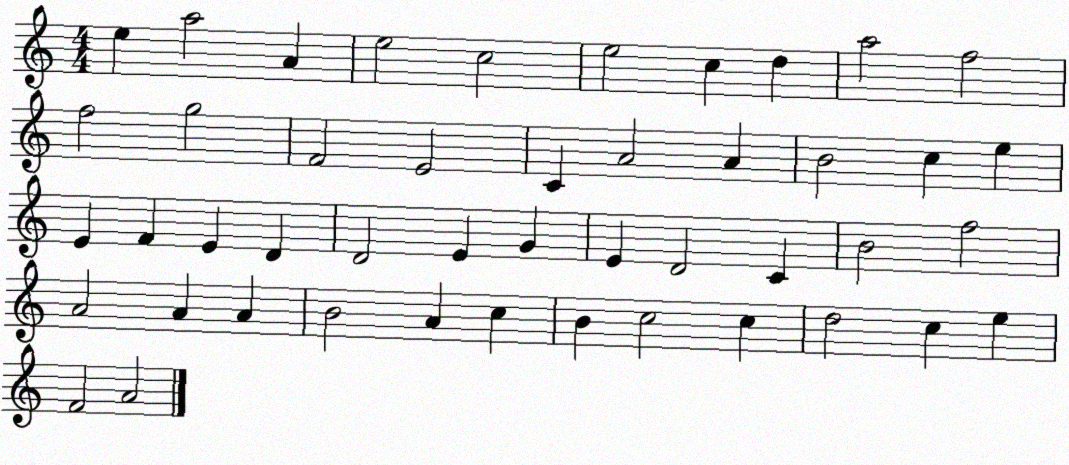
X:1
T:
M:4/4
L:1/8
K:C
e2 a4 A2 | e4 c4 | e4 c2 d2 | a4 f4 |
f4 g4 | F4 E4 | C2 A4 A2 | B4 c2 e2 |
E2 F2 E2 D2 | D4 E2 G2 | E2 D4 C2 | B4 f4 |
A4 A2 A2 | B4 A2 c2 | B2 c4 c2 | d4 c2 e2 |
F4 A4 |]